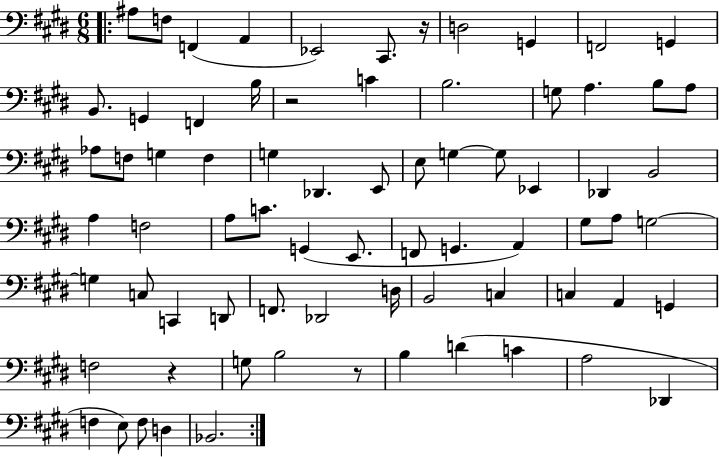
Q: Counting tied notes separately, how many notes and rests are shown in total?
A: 74